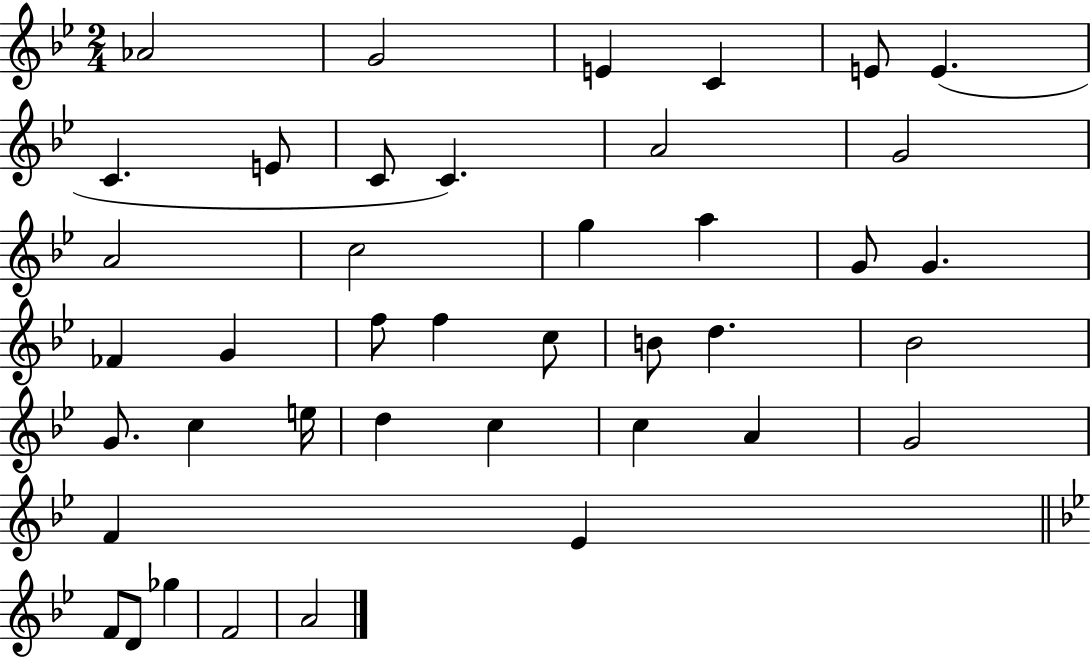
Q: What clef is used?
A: treble